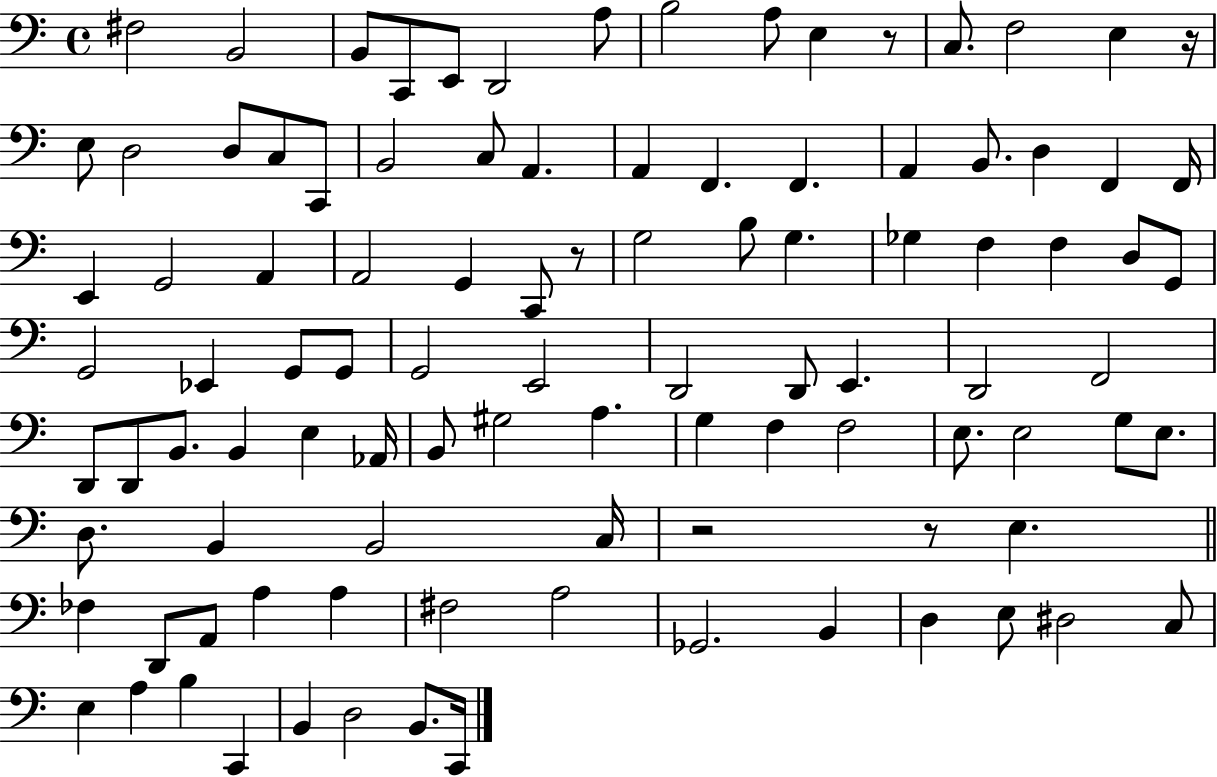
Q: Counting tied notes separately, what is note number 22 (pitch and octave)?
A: A2